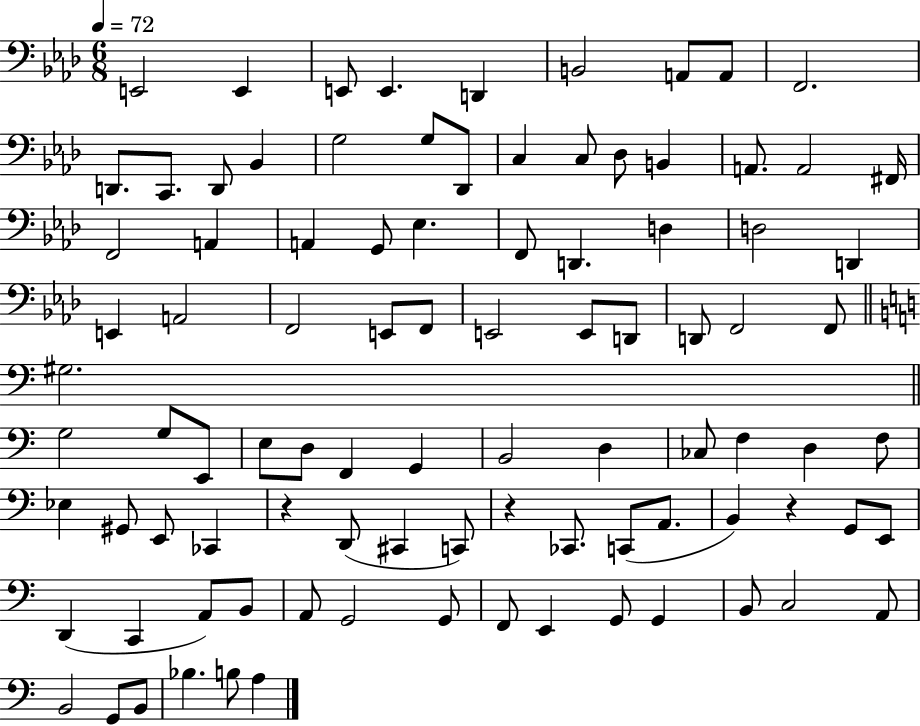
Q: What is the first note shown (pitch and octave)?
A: E2